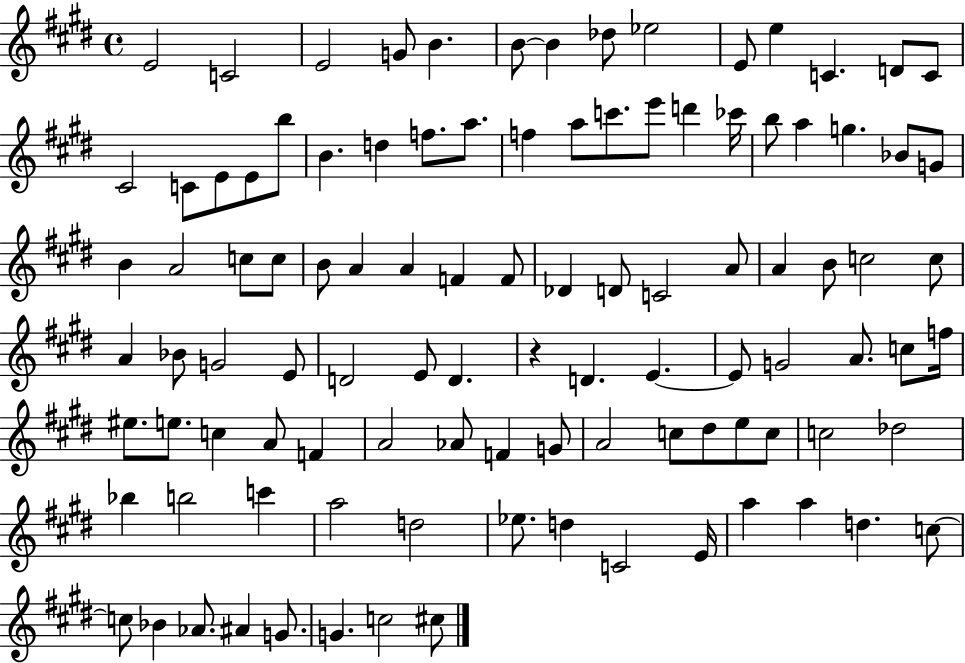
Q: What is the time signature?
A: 4/4